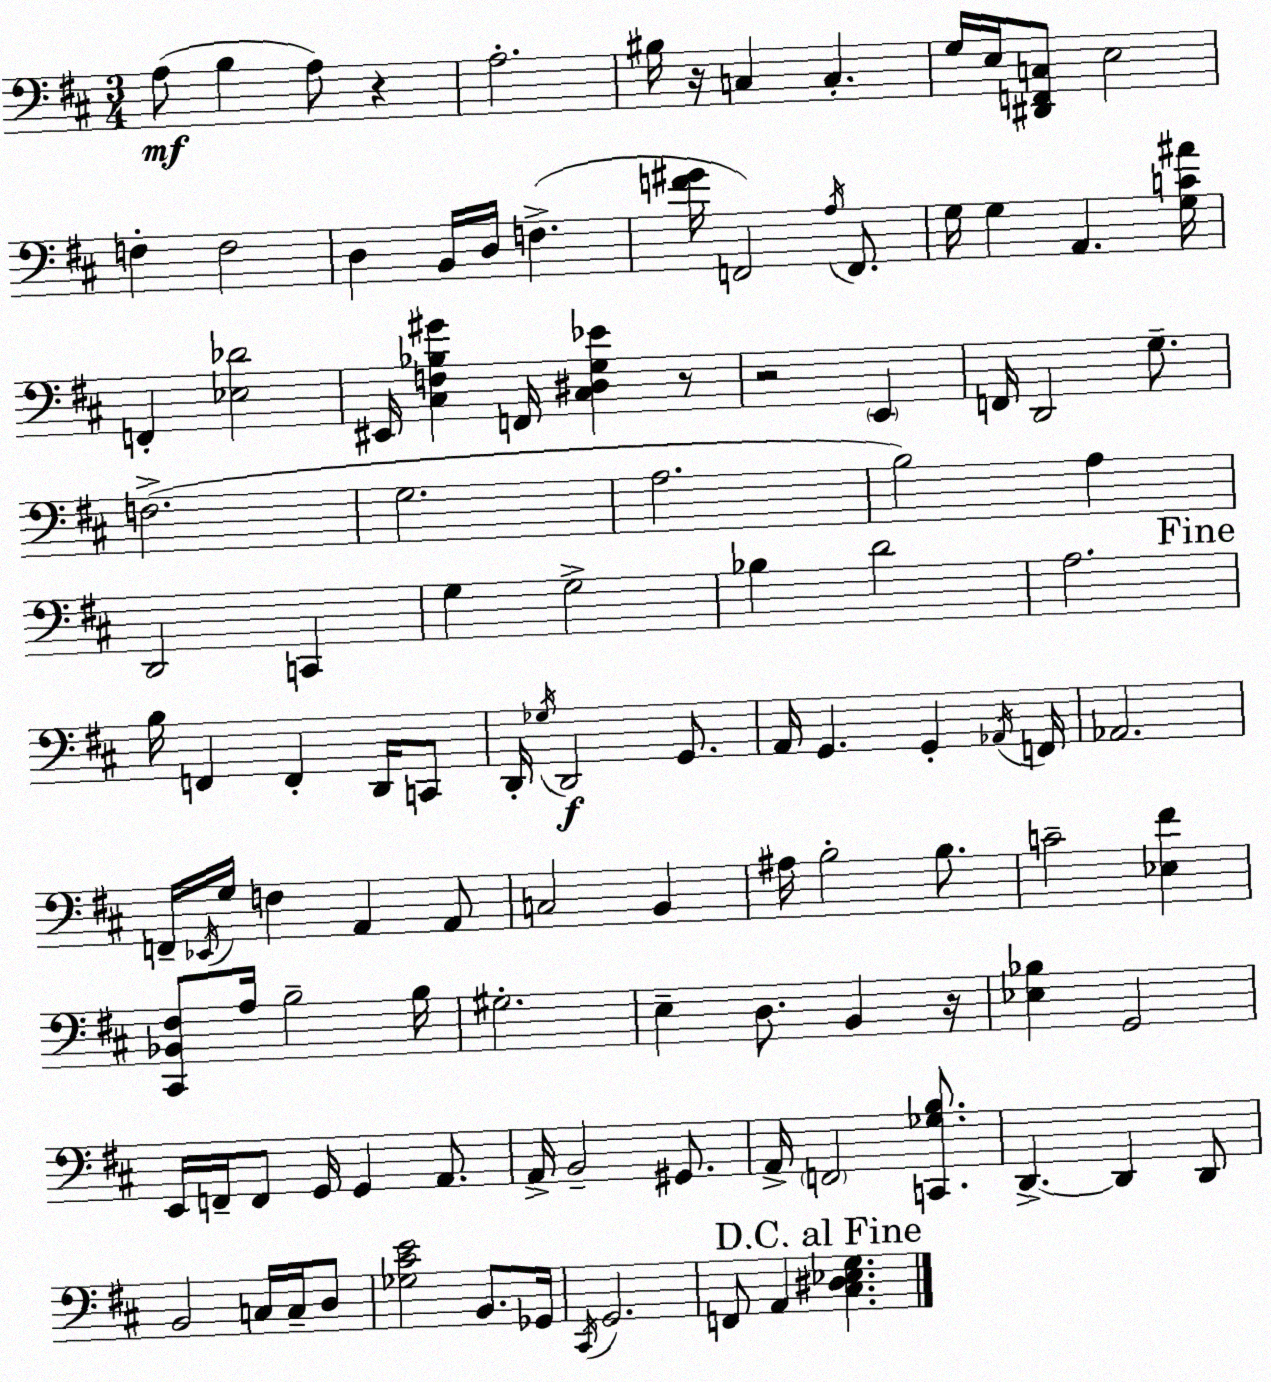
X:1
T:
M:3/4
L:1/8
K:D clef=bass
(!mf!A, B,2 A,) z2 | .A,6 | ^B,/2 z/2 =C,2 .=C,3 | G,/2 E,/2 [^D,,=F,,=C,] E,4 |
.=F,2 =F,4 | D,2 B,,/2 D,/2 (!accent!=F,3 | [=F^G]/2 =F,,4) {/A,/2} =F,,3/2 | G,/2 G,2 A,,3 [G,=C^A]/2 |
.=F,,2 [_E,_D]4 | ^E,,/2 [C,=F,_B,^G]2 =F,,/2 [C,^D,=G,_E]2 z | z4 E,,2 | =F,,/2 D,,4 !tenuto!G,3/2 |
(!accent!=F,6 | G,6 | A,6 | B,4) A,2 |
D,,4 =C,,2 | G,2 !accent!G,4 | _B,2 D4 | A,6 "^Fine"|
B,/2 =F,,2 .=F,,2 D,,/2 =C,, | .D,,/2 {/_G,/2} !f!D,,4 =G,,3/2 | A,,/2 G,,3 .G,,2 {/_A,,/2} =F,,/2 | _A,,6 |
!tenuto!=F,,/2 {/_E,,/2} G,/2 =F,2 A,,2 A,, | =C,4 B,,2 | ^A,/2 .B,4 B,3/2 | !tenuto!=C4 [_E,F]2 |
[C,,_B,,F,] A,/2 !tenuto!=B,4 =B,/2 | .^G,6 | !tenuto!E,2 D,3/2 B,,2 z/2 | [_E,_B,]2 G,,4 |
E,,/2 !tenuto!=F,,/2 =F,, G,,/2 G,,2 A,,3/2 | !accent!A,,/2 !tenuto!B,,4 ^G,,3/2 | !accent!A,,/2 =F,,4 [=C,,_G,B,]3/2 | !accent!D,,3- D,,2 D,, |
B,,4 =C,/2 !tenuto!=C,/2 D, | [_G,CE]4 B,,3/2 _G,,/2 | {/C,,/2} G,,6 | =F,, A,,2 [C,^D,_E,G,]3 "^D.C. al Fine"|]